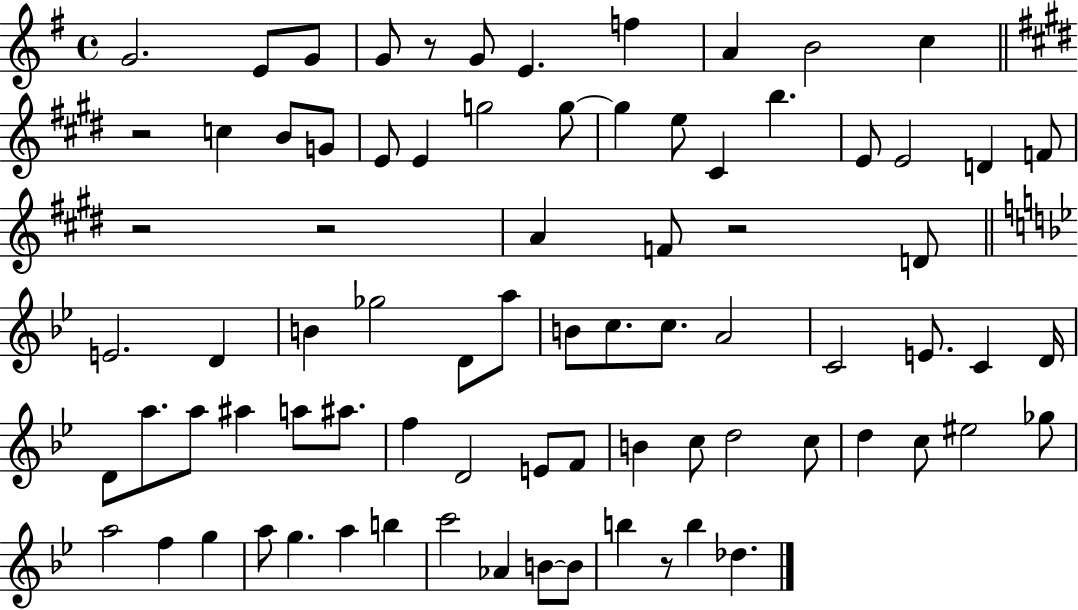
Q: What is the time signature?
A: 4/4